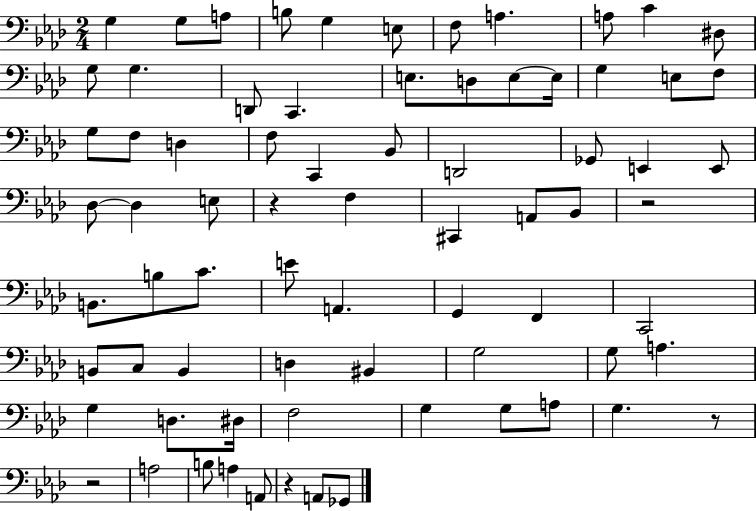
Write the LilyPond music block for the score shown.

{
  \clef bass
  \numericTimeSignature
  \time 2/4
  \key aes \major
  g4 g8 a8 | b8 g4 e8 | f8 a4. | a8 c'4 dis8 | \break g8 g4. | d,8 c,4. | e8. d8 e8~ e16 | g4 e8 f8 | \break g8 f8 d4 | f8 c,4 bes,8 | d,2 | ges,8 e,4 e,8 | \break des8~ des4 e8 | r4 f4 | cis,4 a,8 bes,8 | r2 | \break b,8. b8 c'8. | e'8 a,4. | g,4 f,4 | c,2 | \break b,8 c8 b,4 | d4 bis,4 | g2 | g8 a4. | \break g4 d8. dis16 | f2 | g4 g8 a8 | g4. r8 | \break r2 | a2 | b8 a4 a,8 | r4 a,8 ges,8 | \break \bar "|."
}